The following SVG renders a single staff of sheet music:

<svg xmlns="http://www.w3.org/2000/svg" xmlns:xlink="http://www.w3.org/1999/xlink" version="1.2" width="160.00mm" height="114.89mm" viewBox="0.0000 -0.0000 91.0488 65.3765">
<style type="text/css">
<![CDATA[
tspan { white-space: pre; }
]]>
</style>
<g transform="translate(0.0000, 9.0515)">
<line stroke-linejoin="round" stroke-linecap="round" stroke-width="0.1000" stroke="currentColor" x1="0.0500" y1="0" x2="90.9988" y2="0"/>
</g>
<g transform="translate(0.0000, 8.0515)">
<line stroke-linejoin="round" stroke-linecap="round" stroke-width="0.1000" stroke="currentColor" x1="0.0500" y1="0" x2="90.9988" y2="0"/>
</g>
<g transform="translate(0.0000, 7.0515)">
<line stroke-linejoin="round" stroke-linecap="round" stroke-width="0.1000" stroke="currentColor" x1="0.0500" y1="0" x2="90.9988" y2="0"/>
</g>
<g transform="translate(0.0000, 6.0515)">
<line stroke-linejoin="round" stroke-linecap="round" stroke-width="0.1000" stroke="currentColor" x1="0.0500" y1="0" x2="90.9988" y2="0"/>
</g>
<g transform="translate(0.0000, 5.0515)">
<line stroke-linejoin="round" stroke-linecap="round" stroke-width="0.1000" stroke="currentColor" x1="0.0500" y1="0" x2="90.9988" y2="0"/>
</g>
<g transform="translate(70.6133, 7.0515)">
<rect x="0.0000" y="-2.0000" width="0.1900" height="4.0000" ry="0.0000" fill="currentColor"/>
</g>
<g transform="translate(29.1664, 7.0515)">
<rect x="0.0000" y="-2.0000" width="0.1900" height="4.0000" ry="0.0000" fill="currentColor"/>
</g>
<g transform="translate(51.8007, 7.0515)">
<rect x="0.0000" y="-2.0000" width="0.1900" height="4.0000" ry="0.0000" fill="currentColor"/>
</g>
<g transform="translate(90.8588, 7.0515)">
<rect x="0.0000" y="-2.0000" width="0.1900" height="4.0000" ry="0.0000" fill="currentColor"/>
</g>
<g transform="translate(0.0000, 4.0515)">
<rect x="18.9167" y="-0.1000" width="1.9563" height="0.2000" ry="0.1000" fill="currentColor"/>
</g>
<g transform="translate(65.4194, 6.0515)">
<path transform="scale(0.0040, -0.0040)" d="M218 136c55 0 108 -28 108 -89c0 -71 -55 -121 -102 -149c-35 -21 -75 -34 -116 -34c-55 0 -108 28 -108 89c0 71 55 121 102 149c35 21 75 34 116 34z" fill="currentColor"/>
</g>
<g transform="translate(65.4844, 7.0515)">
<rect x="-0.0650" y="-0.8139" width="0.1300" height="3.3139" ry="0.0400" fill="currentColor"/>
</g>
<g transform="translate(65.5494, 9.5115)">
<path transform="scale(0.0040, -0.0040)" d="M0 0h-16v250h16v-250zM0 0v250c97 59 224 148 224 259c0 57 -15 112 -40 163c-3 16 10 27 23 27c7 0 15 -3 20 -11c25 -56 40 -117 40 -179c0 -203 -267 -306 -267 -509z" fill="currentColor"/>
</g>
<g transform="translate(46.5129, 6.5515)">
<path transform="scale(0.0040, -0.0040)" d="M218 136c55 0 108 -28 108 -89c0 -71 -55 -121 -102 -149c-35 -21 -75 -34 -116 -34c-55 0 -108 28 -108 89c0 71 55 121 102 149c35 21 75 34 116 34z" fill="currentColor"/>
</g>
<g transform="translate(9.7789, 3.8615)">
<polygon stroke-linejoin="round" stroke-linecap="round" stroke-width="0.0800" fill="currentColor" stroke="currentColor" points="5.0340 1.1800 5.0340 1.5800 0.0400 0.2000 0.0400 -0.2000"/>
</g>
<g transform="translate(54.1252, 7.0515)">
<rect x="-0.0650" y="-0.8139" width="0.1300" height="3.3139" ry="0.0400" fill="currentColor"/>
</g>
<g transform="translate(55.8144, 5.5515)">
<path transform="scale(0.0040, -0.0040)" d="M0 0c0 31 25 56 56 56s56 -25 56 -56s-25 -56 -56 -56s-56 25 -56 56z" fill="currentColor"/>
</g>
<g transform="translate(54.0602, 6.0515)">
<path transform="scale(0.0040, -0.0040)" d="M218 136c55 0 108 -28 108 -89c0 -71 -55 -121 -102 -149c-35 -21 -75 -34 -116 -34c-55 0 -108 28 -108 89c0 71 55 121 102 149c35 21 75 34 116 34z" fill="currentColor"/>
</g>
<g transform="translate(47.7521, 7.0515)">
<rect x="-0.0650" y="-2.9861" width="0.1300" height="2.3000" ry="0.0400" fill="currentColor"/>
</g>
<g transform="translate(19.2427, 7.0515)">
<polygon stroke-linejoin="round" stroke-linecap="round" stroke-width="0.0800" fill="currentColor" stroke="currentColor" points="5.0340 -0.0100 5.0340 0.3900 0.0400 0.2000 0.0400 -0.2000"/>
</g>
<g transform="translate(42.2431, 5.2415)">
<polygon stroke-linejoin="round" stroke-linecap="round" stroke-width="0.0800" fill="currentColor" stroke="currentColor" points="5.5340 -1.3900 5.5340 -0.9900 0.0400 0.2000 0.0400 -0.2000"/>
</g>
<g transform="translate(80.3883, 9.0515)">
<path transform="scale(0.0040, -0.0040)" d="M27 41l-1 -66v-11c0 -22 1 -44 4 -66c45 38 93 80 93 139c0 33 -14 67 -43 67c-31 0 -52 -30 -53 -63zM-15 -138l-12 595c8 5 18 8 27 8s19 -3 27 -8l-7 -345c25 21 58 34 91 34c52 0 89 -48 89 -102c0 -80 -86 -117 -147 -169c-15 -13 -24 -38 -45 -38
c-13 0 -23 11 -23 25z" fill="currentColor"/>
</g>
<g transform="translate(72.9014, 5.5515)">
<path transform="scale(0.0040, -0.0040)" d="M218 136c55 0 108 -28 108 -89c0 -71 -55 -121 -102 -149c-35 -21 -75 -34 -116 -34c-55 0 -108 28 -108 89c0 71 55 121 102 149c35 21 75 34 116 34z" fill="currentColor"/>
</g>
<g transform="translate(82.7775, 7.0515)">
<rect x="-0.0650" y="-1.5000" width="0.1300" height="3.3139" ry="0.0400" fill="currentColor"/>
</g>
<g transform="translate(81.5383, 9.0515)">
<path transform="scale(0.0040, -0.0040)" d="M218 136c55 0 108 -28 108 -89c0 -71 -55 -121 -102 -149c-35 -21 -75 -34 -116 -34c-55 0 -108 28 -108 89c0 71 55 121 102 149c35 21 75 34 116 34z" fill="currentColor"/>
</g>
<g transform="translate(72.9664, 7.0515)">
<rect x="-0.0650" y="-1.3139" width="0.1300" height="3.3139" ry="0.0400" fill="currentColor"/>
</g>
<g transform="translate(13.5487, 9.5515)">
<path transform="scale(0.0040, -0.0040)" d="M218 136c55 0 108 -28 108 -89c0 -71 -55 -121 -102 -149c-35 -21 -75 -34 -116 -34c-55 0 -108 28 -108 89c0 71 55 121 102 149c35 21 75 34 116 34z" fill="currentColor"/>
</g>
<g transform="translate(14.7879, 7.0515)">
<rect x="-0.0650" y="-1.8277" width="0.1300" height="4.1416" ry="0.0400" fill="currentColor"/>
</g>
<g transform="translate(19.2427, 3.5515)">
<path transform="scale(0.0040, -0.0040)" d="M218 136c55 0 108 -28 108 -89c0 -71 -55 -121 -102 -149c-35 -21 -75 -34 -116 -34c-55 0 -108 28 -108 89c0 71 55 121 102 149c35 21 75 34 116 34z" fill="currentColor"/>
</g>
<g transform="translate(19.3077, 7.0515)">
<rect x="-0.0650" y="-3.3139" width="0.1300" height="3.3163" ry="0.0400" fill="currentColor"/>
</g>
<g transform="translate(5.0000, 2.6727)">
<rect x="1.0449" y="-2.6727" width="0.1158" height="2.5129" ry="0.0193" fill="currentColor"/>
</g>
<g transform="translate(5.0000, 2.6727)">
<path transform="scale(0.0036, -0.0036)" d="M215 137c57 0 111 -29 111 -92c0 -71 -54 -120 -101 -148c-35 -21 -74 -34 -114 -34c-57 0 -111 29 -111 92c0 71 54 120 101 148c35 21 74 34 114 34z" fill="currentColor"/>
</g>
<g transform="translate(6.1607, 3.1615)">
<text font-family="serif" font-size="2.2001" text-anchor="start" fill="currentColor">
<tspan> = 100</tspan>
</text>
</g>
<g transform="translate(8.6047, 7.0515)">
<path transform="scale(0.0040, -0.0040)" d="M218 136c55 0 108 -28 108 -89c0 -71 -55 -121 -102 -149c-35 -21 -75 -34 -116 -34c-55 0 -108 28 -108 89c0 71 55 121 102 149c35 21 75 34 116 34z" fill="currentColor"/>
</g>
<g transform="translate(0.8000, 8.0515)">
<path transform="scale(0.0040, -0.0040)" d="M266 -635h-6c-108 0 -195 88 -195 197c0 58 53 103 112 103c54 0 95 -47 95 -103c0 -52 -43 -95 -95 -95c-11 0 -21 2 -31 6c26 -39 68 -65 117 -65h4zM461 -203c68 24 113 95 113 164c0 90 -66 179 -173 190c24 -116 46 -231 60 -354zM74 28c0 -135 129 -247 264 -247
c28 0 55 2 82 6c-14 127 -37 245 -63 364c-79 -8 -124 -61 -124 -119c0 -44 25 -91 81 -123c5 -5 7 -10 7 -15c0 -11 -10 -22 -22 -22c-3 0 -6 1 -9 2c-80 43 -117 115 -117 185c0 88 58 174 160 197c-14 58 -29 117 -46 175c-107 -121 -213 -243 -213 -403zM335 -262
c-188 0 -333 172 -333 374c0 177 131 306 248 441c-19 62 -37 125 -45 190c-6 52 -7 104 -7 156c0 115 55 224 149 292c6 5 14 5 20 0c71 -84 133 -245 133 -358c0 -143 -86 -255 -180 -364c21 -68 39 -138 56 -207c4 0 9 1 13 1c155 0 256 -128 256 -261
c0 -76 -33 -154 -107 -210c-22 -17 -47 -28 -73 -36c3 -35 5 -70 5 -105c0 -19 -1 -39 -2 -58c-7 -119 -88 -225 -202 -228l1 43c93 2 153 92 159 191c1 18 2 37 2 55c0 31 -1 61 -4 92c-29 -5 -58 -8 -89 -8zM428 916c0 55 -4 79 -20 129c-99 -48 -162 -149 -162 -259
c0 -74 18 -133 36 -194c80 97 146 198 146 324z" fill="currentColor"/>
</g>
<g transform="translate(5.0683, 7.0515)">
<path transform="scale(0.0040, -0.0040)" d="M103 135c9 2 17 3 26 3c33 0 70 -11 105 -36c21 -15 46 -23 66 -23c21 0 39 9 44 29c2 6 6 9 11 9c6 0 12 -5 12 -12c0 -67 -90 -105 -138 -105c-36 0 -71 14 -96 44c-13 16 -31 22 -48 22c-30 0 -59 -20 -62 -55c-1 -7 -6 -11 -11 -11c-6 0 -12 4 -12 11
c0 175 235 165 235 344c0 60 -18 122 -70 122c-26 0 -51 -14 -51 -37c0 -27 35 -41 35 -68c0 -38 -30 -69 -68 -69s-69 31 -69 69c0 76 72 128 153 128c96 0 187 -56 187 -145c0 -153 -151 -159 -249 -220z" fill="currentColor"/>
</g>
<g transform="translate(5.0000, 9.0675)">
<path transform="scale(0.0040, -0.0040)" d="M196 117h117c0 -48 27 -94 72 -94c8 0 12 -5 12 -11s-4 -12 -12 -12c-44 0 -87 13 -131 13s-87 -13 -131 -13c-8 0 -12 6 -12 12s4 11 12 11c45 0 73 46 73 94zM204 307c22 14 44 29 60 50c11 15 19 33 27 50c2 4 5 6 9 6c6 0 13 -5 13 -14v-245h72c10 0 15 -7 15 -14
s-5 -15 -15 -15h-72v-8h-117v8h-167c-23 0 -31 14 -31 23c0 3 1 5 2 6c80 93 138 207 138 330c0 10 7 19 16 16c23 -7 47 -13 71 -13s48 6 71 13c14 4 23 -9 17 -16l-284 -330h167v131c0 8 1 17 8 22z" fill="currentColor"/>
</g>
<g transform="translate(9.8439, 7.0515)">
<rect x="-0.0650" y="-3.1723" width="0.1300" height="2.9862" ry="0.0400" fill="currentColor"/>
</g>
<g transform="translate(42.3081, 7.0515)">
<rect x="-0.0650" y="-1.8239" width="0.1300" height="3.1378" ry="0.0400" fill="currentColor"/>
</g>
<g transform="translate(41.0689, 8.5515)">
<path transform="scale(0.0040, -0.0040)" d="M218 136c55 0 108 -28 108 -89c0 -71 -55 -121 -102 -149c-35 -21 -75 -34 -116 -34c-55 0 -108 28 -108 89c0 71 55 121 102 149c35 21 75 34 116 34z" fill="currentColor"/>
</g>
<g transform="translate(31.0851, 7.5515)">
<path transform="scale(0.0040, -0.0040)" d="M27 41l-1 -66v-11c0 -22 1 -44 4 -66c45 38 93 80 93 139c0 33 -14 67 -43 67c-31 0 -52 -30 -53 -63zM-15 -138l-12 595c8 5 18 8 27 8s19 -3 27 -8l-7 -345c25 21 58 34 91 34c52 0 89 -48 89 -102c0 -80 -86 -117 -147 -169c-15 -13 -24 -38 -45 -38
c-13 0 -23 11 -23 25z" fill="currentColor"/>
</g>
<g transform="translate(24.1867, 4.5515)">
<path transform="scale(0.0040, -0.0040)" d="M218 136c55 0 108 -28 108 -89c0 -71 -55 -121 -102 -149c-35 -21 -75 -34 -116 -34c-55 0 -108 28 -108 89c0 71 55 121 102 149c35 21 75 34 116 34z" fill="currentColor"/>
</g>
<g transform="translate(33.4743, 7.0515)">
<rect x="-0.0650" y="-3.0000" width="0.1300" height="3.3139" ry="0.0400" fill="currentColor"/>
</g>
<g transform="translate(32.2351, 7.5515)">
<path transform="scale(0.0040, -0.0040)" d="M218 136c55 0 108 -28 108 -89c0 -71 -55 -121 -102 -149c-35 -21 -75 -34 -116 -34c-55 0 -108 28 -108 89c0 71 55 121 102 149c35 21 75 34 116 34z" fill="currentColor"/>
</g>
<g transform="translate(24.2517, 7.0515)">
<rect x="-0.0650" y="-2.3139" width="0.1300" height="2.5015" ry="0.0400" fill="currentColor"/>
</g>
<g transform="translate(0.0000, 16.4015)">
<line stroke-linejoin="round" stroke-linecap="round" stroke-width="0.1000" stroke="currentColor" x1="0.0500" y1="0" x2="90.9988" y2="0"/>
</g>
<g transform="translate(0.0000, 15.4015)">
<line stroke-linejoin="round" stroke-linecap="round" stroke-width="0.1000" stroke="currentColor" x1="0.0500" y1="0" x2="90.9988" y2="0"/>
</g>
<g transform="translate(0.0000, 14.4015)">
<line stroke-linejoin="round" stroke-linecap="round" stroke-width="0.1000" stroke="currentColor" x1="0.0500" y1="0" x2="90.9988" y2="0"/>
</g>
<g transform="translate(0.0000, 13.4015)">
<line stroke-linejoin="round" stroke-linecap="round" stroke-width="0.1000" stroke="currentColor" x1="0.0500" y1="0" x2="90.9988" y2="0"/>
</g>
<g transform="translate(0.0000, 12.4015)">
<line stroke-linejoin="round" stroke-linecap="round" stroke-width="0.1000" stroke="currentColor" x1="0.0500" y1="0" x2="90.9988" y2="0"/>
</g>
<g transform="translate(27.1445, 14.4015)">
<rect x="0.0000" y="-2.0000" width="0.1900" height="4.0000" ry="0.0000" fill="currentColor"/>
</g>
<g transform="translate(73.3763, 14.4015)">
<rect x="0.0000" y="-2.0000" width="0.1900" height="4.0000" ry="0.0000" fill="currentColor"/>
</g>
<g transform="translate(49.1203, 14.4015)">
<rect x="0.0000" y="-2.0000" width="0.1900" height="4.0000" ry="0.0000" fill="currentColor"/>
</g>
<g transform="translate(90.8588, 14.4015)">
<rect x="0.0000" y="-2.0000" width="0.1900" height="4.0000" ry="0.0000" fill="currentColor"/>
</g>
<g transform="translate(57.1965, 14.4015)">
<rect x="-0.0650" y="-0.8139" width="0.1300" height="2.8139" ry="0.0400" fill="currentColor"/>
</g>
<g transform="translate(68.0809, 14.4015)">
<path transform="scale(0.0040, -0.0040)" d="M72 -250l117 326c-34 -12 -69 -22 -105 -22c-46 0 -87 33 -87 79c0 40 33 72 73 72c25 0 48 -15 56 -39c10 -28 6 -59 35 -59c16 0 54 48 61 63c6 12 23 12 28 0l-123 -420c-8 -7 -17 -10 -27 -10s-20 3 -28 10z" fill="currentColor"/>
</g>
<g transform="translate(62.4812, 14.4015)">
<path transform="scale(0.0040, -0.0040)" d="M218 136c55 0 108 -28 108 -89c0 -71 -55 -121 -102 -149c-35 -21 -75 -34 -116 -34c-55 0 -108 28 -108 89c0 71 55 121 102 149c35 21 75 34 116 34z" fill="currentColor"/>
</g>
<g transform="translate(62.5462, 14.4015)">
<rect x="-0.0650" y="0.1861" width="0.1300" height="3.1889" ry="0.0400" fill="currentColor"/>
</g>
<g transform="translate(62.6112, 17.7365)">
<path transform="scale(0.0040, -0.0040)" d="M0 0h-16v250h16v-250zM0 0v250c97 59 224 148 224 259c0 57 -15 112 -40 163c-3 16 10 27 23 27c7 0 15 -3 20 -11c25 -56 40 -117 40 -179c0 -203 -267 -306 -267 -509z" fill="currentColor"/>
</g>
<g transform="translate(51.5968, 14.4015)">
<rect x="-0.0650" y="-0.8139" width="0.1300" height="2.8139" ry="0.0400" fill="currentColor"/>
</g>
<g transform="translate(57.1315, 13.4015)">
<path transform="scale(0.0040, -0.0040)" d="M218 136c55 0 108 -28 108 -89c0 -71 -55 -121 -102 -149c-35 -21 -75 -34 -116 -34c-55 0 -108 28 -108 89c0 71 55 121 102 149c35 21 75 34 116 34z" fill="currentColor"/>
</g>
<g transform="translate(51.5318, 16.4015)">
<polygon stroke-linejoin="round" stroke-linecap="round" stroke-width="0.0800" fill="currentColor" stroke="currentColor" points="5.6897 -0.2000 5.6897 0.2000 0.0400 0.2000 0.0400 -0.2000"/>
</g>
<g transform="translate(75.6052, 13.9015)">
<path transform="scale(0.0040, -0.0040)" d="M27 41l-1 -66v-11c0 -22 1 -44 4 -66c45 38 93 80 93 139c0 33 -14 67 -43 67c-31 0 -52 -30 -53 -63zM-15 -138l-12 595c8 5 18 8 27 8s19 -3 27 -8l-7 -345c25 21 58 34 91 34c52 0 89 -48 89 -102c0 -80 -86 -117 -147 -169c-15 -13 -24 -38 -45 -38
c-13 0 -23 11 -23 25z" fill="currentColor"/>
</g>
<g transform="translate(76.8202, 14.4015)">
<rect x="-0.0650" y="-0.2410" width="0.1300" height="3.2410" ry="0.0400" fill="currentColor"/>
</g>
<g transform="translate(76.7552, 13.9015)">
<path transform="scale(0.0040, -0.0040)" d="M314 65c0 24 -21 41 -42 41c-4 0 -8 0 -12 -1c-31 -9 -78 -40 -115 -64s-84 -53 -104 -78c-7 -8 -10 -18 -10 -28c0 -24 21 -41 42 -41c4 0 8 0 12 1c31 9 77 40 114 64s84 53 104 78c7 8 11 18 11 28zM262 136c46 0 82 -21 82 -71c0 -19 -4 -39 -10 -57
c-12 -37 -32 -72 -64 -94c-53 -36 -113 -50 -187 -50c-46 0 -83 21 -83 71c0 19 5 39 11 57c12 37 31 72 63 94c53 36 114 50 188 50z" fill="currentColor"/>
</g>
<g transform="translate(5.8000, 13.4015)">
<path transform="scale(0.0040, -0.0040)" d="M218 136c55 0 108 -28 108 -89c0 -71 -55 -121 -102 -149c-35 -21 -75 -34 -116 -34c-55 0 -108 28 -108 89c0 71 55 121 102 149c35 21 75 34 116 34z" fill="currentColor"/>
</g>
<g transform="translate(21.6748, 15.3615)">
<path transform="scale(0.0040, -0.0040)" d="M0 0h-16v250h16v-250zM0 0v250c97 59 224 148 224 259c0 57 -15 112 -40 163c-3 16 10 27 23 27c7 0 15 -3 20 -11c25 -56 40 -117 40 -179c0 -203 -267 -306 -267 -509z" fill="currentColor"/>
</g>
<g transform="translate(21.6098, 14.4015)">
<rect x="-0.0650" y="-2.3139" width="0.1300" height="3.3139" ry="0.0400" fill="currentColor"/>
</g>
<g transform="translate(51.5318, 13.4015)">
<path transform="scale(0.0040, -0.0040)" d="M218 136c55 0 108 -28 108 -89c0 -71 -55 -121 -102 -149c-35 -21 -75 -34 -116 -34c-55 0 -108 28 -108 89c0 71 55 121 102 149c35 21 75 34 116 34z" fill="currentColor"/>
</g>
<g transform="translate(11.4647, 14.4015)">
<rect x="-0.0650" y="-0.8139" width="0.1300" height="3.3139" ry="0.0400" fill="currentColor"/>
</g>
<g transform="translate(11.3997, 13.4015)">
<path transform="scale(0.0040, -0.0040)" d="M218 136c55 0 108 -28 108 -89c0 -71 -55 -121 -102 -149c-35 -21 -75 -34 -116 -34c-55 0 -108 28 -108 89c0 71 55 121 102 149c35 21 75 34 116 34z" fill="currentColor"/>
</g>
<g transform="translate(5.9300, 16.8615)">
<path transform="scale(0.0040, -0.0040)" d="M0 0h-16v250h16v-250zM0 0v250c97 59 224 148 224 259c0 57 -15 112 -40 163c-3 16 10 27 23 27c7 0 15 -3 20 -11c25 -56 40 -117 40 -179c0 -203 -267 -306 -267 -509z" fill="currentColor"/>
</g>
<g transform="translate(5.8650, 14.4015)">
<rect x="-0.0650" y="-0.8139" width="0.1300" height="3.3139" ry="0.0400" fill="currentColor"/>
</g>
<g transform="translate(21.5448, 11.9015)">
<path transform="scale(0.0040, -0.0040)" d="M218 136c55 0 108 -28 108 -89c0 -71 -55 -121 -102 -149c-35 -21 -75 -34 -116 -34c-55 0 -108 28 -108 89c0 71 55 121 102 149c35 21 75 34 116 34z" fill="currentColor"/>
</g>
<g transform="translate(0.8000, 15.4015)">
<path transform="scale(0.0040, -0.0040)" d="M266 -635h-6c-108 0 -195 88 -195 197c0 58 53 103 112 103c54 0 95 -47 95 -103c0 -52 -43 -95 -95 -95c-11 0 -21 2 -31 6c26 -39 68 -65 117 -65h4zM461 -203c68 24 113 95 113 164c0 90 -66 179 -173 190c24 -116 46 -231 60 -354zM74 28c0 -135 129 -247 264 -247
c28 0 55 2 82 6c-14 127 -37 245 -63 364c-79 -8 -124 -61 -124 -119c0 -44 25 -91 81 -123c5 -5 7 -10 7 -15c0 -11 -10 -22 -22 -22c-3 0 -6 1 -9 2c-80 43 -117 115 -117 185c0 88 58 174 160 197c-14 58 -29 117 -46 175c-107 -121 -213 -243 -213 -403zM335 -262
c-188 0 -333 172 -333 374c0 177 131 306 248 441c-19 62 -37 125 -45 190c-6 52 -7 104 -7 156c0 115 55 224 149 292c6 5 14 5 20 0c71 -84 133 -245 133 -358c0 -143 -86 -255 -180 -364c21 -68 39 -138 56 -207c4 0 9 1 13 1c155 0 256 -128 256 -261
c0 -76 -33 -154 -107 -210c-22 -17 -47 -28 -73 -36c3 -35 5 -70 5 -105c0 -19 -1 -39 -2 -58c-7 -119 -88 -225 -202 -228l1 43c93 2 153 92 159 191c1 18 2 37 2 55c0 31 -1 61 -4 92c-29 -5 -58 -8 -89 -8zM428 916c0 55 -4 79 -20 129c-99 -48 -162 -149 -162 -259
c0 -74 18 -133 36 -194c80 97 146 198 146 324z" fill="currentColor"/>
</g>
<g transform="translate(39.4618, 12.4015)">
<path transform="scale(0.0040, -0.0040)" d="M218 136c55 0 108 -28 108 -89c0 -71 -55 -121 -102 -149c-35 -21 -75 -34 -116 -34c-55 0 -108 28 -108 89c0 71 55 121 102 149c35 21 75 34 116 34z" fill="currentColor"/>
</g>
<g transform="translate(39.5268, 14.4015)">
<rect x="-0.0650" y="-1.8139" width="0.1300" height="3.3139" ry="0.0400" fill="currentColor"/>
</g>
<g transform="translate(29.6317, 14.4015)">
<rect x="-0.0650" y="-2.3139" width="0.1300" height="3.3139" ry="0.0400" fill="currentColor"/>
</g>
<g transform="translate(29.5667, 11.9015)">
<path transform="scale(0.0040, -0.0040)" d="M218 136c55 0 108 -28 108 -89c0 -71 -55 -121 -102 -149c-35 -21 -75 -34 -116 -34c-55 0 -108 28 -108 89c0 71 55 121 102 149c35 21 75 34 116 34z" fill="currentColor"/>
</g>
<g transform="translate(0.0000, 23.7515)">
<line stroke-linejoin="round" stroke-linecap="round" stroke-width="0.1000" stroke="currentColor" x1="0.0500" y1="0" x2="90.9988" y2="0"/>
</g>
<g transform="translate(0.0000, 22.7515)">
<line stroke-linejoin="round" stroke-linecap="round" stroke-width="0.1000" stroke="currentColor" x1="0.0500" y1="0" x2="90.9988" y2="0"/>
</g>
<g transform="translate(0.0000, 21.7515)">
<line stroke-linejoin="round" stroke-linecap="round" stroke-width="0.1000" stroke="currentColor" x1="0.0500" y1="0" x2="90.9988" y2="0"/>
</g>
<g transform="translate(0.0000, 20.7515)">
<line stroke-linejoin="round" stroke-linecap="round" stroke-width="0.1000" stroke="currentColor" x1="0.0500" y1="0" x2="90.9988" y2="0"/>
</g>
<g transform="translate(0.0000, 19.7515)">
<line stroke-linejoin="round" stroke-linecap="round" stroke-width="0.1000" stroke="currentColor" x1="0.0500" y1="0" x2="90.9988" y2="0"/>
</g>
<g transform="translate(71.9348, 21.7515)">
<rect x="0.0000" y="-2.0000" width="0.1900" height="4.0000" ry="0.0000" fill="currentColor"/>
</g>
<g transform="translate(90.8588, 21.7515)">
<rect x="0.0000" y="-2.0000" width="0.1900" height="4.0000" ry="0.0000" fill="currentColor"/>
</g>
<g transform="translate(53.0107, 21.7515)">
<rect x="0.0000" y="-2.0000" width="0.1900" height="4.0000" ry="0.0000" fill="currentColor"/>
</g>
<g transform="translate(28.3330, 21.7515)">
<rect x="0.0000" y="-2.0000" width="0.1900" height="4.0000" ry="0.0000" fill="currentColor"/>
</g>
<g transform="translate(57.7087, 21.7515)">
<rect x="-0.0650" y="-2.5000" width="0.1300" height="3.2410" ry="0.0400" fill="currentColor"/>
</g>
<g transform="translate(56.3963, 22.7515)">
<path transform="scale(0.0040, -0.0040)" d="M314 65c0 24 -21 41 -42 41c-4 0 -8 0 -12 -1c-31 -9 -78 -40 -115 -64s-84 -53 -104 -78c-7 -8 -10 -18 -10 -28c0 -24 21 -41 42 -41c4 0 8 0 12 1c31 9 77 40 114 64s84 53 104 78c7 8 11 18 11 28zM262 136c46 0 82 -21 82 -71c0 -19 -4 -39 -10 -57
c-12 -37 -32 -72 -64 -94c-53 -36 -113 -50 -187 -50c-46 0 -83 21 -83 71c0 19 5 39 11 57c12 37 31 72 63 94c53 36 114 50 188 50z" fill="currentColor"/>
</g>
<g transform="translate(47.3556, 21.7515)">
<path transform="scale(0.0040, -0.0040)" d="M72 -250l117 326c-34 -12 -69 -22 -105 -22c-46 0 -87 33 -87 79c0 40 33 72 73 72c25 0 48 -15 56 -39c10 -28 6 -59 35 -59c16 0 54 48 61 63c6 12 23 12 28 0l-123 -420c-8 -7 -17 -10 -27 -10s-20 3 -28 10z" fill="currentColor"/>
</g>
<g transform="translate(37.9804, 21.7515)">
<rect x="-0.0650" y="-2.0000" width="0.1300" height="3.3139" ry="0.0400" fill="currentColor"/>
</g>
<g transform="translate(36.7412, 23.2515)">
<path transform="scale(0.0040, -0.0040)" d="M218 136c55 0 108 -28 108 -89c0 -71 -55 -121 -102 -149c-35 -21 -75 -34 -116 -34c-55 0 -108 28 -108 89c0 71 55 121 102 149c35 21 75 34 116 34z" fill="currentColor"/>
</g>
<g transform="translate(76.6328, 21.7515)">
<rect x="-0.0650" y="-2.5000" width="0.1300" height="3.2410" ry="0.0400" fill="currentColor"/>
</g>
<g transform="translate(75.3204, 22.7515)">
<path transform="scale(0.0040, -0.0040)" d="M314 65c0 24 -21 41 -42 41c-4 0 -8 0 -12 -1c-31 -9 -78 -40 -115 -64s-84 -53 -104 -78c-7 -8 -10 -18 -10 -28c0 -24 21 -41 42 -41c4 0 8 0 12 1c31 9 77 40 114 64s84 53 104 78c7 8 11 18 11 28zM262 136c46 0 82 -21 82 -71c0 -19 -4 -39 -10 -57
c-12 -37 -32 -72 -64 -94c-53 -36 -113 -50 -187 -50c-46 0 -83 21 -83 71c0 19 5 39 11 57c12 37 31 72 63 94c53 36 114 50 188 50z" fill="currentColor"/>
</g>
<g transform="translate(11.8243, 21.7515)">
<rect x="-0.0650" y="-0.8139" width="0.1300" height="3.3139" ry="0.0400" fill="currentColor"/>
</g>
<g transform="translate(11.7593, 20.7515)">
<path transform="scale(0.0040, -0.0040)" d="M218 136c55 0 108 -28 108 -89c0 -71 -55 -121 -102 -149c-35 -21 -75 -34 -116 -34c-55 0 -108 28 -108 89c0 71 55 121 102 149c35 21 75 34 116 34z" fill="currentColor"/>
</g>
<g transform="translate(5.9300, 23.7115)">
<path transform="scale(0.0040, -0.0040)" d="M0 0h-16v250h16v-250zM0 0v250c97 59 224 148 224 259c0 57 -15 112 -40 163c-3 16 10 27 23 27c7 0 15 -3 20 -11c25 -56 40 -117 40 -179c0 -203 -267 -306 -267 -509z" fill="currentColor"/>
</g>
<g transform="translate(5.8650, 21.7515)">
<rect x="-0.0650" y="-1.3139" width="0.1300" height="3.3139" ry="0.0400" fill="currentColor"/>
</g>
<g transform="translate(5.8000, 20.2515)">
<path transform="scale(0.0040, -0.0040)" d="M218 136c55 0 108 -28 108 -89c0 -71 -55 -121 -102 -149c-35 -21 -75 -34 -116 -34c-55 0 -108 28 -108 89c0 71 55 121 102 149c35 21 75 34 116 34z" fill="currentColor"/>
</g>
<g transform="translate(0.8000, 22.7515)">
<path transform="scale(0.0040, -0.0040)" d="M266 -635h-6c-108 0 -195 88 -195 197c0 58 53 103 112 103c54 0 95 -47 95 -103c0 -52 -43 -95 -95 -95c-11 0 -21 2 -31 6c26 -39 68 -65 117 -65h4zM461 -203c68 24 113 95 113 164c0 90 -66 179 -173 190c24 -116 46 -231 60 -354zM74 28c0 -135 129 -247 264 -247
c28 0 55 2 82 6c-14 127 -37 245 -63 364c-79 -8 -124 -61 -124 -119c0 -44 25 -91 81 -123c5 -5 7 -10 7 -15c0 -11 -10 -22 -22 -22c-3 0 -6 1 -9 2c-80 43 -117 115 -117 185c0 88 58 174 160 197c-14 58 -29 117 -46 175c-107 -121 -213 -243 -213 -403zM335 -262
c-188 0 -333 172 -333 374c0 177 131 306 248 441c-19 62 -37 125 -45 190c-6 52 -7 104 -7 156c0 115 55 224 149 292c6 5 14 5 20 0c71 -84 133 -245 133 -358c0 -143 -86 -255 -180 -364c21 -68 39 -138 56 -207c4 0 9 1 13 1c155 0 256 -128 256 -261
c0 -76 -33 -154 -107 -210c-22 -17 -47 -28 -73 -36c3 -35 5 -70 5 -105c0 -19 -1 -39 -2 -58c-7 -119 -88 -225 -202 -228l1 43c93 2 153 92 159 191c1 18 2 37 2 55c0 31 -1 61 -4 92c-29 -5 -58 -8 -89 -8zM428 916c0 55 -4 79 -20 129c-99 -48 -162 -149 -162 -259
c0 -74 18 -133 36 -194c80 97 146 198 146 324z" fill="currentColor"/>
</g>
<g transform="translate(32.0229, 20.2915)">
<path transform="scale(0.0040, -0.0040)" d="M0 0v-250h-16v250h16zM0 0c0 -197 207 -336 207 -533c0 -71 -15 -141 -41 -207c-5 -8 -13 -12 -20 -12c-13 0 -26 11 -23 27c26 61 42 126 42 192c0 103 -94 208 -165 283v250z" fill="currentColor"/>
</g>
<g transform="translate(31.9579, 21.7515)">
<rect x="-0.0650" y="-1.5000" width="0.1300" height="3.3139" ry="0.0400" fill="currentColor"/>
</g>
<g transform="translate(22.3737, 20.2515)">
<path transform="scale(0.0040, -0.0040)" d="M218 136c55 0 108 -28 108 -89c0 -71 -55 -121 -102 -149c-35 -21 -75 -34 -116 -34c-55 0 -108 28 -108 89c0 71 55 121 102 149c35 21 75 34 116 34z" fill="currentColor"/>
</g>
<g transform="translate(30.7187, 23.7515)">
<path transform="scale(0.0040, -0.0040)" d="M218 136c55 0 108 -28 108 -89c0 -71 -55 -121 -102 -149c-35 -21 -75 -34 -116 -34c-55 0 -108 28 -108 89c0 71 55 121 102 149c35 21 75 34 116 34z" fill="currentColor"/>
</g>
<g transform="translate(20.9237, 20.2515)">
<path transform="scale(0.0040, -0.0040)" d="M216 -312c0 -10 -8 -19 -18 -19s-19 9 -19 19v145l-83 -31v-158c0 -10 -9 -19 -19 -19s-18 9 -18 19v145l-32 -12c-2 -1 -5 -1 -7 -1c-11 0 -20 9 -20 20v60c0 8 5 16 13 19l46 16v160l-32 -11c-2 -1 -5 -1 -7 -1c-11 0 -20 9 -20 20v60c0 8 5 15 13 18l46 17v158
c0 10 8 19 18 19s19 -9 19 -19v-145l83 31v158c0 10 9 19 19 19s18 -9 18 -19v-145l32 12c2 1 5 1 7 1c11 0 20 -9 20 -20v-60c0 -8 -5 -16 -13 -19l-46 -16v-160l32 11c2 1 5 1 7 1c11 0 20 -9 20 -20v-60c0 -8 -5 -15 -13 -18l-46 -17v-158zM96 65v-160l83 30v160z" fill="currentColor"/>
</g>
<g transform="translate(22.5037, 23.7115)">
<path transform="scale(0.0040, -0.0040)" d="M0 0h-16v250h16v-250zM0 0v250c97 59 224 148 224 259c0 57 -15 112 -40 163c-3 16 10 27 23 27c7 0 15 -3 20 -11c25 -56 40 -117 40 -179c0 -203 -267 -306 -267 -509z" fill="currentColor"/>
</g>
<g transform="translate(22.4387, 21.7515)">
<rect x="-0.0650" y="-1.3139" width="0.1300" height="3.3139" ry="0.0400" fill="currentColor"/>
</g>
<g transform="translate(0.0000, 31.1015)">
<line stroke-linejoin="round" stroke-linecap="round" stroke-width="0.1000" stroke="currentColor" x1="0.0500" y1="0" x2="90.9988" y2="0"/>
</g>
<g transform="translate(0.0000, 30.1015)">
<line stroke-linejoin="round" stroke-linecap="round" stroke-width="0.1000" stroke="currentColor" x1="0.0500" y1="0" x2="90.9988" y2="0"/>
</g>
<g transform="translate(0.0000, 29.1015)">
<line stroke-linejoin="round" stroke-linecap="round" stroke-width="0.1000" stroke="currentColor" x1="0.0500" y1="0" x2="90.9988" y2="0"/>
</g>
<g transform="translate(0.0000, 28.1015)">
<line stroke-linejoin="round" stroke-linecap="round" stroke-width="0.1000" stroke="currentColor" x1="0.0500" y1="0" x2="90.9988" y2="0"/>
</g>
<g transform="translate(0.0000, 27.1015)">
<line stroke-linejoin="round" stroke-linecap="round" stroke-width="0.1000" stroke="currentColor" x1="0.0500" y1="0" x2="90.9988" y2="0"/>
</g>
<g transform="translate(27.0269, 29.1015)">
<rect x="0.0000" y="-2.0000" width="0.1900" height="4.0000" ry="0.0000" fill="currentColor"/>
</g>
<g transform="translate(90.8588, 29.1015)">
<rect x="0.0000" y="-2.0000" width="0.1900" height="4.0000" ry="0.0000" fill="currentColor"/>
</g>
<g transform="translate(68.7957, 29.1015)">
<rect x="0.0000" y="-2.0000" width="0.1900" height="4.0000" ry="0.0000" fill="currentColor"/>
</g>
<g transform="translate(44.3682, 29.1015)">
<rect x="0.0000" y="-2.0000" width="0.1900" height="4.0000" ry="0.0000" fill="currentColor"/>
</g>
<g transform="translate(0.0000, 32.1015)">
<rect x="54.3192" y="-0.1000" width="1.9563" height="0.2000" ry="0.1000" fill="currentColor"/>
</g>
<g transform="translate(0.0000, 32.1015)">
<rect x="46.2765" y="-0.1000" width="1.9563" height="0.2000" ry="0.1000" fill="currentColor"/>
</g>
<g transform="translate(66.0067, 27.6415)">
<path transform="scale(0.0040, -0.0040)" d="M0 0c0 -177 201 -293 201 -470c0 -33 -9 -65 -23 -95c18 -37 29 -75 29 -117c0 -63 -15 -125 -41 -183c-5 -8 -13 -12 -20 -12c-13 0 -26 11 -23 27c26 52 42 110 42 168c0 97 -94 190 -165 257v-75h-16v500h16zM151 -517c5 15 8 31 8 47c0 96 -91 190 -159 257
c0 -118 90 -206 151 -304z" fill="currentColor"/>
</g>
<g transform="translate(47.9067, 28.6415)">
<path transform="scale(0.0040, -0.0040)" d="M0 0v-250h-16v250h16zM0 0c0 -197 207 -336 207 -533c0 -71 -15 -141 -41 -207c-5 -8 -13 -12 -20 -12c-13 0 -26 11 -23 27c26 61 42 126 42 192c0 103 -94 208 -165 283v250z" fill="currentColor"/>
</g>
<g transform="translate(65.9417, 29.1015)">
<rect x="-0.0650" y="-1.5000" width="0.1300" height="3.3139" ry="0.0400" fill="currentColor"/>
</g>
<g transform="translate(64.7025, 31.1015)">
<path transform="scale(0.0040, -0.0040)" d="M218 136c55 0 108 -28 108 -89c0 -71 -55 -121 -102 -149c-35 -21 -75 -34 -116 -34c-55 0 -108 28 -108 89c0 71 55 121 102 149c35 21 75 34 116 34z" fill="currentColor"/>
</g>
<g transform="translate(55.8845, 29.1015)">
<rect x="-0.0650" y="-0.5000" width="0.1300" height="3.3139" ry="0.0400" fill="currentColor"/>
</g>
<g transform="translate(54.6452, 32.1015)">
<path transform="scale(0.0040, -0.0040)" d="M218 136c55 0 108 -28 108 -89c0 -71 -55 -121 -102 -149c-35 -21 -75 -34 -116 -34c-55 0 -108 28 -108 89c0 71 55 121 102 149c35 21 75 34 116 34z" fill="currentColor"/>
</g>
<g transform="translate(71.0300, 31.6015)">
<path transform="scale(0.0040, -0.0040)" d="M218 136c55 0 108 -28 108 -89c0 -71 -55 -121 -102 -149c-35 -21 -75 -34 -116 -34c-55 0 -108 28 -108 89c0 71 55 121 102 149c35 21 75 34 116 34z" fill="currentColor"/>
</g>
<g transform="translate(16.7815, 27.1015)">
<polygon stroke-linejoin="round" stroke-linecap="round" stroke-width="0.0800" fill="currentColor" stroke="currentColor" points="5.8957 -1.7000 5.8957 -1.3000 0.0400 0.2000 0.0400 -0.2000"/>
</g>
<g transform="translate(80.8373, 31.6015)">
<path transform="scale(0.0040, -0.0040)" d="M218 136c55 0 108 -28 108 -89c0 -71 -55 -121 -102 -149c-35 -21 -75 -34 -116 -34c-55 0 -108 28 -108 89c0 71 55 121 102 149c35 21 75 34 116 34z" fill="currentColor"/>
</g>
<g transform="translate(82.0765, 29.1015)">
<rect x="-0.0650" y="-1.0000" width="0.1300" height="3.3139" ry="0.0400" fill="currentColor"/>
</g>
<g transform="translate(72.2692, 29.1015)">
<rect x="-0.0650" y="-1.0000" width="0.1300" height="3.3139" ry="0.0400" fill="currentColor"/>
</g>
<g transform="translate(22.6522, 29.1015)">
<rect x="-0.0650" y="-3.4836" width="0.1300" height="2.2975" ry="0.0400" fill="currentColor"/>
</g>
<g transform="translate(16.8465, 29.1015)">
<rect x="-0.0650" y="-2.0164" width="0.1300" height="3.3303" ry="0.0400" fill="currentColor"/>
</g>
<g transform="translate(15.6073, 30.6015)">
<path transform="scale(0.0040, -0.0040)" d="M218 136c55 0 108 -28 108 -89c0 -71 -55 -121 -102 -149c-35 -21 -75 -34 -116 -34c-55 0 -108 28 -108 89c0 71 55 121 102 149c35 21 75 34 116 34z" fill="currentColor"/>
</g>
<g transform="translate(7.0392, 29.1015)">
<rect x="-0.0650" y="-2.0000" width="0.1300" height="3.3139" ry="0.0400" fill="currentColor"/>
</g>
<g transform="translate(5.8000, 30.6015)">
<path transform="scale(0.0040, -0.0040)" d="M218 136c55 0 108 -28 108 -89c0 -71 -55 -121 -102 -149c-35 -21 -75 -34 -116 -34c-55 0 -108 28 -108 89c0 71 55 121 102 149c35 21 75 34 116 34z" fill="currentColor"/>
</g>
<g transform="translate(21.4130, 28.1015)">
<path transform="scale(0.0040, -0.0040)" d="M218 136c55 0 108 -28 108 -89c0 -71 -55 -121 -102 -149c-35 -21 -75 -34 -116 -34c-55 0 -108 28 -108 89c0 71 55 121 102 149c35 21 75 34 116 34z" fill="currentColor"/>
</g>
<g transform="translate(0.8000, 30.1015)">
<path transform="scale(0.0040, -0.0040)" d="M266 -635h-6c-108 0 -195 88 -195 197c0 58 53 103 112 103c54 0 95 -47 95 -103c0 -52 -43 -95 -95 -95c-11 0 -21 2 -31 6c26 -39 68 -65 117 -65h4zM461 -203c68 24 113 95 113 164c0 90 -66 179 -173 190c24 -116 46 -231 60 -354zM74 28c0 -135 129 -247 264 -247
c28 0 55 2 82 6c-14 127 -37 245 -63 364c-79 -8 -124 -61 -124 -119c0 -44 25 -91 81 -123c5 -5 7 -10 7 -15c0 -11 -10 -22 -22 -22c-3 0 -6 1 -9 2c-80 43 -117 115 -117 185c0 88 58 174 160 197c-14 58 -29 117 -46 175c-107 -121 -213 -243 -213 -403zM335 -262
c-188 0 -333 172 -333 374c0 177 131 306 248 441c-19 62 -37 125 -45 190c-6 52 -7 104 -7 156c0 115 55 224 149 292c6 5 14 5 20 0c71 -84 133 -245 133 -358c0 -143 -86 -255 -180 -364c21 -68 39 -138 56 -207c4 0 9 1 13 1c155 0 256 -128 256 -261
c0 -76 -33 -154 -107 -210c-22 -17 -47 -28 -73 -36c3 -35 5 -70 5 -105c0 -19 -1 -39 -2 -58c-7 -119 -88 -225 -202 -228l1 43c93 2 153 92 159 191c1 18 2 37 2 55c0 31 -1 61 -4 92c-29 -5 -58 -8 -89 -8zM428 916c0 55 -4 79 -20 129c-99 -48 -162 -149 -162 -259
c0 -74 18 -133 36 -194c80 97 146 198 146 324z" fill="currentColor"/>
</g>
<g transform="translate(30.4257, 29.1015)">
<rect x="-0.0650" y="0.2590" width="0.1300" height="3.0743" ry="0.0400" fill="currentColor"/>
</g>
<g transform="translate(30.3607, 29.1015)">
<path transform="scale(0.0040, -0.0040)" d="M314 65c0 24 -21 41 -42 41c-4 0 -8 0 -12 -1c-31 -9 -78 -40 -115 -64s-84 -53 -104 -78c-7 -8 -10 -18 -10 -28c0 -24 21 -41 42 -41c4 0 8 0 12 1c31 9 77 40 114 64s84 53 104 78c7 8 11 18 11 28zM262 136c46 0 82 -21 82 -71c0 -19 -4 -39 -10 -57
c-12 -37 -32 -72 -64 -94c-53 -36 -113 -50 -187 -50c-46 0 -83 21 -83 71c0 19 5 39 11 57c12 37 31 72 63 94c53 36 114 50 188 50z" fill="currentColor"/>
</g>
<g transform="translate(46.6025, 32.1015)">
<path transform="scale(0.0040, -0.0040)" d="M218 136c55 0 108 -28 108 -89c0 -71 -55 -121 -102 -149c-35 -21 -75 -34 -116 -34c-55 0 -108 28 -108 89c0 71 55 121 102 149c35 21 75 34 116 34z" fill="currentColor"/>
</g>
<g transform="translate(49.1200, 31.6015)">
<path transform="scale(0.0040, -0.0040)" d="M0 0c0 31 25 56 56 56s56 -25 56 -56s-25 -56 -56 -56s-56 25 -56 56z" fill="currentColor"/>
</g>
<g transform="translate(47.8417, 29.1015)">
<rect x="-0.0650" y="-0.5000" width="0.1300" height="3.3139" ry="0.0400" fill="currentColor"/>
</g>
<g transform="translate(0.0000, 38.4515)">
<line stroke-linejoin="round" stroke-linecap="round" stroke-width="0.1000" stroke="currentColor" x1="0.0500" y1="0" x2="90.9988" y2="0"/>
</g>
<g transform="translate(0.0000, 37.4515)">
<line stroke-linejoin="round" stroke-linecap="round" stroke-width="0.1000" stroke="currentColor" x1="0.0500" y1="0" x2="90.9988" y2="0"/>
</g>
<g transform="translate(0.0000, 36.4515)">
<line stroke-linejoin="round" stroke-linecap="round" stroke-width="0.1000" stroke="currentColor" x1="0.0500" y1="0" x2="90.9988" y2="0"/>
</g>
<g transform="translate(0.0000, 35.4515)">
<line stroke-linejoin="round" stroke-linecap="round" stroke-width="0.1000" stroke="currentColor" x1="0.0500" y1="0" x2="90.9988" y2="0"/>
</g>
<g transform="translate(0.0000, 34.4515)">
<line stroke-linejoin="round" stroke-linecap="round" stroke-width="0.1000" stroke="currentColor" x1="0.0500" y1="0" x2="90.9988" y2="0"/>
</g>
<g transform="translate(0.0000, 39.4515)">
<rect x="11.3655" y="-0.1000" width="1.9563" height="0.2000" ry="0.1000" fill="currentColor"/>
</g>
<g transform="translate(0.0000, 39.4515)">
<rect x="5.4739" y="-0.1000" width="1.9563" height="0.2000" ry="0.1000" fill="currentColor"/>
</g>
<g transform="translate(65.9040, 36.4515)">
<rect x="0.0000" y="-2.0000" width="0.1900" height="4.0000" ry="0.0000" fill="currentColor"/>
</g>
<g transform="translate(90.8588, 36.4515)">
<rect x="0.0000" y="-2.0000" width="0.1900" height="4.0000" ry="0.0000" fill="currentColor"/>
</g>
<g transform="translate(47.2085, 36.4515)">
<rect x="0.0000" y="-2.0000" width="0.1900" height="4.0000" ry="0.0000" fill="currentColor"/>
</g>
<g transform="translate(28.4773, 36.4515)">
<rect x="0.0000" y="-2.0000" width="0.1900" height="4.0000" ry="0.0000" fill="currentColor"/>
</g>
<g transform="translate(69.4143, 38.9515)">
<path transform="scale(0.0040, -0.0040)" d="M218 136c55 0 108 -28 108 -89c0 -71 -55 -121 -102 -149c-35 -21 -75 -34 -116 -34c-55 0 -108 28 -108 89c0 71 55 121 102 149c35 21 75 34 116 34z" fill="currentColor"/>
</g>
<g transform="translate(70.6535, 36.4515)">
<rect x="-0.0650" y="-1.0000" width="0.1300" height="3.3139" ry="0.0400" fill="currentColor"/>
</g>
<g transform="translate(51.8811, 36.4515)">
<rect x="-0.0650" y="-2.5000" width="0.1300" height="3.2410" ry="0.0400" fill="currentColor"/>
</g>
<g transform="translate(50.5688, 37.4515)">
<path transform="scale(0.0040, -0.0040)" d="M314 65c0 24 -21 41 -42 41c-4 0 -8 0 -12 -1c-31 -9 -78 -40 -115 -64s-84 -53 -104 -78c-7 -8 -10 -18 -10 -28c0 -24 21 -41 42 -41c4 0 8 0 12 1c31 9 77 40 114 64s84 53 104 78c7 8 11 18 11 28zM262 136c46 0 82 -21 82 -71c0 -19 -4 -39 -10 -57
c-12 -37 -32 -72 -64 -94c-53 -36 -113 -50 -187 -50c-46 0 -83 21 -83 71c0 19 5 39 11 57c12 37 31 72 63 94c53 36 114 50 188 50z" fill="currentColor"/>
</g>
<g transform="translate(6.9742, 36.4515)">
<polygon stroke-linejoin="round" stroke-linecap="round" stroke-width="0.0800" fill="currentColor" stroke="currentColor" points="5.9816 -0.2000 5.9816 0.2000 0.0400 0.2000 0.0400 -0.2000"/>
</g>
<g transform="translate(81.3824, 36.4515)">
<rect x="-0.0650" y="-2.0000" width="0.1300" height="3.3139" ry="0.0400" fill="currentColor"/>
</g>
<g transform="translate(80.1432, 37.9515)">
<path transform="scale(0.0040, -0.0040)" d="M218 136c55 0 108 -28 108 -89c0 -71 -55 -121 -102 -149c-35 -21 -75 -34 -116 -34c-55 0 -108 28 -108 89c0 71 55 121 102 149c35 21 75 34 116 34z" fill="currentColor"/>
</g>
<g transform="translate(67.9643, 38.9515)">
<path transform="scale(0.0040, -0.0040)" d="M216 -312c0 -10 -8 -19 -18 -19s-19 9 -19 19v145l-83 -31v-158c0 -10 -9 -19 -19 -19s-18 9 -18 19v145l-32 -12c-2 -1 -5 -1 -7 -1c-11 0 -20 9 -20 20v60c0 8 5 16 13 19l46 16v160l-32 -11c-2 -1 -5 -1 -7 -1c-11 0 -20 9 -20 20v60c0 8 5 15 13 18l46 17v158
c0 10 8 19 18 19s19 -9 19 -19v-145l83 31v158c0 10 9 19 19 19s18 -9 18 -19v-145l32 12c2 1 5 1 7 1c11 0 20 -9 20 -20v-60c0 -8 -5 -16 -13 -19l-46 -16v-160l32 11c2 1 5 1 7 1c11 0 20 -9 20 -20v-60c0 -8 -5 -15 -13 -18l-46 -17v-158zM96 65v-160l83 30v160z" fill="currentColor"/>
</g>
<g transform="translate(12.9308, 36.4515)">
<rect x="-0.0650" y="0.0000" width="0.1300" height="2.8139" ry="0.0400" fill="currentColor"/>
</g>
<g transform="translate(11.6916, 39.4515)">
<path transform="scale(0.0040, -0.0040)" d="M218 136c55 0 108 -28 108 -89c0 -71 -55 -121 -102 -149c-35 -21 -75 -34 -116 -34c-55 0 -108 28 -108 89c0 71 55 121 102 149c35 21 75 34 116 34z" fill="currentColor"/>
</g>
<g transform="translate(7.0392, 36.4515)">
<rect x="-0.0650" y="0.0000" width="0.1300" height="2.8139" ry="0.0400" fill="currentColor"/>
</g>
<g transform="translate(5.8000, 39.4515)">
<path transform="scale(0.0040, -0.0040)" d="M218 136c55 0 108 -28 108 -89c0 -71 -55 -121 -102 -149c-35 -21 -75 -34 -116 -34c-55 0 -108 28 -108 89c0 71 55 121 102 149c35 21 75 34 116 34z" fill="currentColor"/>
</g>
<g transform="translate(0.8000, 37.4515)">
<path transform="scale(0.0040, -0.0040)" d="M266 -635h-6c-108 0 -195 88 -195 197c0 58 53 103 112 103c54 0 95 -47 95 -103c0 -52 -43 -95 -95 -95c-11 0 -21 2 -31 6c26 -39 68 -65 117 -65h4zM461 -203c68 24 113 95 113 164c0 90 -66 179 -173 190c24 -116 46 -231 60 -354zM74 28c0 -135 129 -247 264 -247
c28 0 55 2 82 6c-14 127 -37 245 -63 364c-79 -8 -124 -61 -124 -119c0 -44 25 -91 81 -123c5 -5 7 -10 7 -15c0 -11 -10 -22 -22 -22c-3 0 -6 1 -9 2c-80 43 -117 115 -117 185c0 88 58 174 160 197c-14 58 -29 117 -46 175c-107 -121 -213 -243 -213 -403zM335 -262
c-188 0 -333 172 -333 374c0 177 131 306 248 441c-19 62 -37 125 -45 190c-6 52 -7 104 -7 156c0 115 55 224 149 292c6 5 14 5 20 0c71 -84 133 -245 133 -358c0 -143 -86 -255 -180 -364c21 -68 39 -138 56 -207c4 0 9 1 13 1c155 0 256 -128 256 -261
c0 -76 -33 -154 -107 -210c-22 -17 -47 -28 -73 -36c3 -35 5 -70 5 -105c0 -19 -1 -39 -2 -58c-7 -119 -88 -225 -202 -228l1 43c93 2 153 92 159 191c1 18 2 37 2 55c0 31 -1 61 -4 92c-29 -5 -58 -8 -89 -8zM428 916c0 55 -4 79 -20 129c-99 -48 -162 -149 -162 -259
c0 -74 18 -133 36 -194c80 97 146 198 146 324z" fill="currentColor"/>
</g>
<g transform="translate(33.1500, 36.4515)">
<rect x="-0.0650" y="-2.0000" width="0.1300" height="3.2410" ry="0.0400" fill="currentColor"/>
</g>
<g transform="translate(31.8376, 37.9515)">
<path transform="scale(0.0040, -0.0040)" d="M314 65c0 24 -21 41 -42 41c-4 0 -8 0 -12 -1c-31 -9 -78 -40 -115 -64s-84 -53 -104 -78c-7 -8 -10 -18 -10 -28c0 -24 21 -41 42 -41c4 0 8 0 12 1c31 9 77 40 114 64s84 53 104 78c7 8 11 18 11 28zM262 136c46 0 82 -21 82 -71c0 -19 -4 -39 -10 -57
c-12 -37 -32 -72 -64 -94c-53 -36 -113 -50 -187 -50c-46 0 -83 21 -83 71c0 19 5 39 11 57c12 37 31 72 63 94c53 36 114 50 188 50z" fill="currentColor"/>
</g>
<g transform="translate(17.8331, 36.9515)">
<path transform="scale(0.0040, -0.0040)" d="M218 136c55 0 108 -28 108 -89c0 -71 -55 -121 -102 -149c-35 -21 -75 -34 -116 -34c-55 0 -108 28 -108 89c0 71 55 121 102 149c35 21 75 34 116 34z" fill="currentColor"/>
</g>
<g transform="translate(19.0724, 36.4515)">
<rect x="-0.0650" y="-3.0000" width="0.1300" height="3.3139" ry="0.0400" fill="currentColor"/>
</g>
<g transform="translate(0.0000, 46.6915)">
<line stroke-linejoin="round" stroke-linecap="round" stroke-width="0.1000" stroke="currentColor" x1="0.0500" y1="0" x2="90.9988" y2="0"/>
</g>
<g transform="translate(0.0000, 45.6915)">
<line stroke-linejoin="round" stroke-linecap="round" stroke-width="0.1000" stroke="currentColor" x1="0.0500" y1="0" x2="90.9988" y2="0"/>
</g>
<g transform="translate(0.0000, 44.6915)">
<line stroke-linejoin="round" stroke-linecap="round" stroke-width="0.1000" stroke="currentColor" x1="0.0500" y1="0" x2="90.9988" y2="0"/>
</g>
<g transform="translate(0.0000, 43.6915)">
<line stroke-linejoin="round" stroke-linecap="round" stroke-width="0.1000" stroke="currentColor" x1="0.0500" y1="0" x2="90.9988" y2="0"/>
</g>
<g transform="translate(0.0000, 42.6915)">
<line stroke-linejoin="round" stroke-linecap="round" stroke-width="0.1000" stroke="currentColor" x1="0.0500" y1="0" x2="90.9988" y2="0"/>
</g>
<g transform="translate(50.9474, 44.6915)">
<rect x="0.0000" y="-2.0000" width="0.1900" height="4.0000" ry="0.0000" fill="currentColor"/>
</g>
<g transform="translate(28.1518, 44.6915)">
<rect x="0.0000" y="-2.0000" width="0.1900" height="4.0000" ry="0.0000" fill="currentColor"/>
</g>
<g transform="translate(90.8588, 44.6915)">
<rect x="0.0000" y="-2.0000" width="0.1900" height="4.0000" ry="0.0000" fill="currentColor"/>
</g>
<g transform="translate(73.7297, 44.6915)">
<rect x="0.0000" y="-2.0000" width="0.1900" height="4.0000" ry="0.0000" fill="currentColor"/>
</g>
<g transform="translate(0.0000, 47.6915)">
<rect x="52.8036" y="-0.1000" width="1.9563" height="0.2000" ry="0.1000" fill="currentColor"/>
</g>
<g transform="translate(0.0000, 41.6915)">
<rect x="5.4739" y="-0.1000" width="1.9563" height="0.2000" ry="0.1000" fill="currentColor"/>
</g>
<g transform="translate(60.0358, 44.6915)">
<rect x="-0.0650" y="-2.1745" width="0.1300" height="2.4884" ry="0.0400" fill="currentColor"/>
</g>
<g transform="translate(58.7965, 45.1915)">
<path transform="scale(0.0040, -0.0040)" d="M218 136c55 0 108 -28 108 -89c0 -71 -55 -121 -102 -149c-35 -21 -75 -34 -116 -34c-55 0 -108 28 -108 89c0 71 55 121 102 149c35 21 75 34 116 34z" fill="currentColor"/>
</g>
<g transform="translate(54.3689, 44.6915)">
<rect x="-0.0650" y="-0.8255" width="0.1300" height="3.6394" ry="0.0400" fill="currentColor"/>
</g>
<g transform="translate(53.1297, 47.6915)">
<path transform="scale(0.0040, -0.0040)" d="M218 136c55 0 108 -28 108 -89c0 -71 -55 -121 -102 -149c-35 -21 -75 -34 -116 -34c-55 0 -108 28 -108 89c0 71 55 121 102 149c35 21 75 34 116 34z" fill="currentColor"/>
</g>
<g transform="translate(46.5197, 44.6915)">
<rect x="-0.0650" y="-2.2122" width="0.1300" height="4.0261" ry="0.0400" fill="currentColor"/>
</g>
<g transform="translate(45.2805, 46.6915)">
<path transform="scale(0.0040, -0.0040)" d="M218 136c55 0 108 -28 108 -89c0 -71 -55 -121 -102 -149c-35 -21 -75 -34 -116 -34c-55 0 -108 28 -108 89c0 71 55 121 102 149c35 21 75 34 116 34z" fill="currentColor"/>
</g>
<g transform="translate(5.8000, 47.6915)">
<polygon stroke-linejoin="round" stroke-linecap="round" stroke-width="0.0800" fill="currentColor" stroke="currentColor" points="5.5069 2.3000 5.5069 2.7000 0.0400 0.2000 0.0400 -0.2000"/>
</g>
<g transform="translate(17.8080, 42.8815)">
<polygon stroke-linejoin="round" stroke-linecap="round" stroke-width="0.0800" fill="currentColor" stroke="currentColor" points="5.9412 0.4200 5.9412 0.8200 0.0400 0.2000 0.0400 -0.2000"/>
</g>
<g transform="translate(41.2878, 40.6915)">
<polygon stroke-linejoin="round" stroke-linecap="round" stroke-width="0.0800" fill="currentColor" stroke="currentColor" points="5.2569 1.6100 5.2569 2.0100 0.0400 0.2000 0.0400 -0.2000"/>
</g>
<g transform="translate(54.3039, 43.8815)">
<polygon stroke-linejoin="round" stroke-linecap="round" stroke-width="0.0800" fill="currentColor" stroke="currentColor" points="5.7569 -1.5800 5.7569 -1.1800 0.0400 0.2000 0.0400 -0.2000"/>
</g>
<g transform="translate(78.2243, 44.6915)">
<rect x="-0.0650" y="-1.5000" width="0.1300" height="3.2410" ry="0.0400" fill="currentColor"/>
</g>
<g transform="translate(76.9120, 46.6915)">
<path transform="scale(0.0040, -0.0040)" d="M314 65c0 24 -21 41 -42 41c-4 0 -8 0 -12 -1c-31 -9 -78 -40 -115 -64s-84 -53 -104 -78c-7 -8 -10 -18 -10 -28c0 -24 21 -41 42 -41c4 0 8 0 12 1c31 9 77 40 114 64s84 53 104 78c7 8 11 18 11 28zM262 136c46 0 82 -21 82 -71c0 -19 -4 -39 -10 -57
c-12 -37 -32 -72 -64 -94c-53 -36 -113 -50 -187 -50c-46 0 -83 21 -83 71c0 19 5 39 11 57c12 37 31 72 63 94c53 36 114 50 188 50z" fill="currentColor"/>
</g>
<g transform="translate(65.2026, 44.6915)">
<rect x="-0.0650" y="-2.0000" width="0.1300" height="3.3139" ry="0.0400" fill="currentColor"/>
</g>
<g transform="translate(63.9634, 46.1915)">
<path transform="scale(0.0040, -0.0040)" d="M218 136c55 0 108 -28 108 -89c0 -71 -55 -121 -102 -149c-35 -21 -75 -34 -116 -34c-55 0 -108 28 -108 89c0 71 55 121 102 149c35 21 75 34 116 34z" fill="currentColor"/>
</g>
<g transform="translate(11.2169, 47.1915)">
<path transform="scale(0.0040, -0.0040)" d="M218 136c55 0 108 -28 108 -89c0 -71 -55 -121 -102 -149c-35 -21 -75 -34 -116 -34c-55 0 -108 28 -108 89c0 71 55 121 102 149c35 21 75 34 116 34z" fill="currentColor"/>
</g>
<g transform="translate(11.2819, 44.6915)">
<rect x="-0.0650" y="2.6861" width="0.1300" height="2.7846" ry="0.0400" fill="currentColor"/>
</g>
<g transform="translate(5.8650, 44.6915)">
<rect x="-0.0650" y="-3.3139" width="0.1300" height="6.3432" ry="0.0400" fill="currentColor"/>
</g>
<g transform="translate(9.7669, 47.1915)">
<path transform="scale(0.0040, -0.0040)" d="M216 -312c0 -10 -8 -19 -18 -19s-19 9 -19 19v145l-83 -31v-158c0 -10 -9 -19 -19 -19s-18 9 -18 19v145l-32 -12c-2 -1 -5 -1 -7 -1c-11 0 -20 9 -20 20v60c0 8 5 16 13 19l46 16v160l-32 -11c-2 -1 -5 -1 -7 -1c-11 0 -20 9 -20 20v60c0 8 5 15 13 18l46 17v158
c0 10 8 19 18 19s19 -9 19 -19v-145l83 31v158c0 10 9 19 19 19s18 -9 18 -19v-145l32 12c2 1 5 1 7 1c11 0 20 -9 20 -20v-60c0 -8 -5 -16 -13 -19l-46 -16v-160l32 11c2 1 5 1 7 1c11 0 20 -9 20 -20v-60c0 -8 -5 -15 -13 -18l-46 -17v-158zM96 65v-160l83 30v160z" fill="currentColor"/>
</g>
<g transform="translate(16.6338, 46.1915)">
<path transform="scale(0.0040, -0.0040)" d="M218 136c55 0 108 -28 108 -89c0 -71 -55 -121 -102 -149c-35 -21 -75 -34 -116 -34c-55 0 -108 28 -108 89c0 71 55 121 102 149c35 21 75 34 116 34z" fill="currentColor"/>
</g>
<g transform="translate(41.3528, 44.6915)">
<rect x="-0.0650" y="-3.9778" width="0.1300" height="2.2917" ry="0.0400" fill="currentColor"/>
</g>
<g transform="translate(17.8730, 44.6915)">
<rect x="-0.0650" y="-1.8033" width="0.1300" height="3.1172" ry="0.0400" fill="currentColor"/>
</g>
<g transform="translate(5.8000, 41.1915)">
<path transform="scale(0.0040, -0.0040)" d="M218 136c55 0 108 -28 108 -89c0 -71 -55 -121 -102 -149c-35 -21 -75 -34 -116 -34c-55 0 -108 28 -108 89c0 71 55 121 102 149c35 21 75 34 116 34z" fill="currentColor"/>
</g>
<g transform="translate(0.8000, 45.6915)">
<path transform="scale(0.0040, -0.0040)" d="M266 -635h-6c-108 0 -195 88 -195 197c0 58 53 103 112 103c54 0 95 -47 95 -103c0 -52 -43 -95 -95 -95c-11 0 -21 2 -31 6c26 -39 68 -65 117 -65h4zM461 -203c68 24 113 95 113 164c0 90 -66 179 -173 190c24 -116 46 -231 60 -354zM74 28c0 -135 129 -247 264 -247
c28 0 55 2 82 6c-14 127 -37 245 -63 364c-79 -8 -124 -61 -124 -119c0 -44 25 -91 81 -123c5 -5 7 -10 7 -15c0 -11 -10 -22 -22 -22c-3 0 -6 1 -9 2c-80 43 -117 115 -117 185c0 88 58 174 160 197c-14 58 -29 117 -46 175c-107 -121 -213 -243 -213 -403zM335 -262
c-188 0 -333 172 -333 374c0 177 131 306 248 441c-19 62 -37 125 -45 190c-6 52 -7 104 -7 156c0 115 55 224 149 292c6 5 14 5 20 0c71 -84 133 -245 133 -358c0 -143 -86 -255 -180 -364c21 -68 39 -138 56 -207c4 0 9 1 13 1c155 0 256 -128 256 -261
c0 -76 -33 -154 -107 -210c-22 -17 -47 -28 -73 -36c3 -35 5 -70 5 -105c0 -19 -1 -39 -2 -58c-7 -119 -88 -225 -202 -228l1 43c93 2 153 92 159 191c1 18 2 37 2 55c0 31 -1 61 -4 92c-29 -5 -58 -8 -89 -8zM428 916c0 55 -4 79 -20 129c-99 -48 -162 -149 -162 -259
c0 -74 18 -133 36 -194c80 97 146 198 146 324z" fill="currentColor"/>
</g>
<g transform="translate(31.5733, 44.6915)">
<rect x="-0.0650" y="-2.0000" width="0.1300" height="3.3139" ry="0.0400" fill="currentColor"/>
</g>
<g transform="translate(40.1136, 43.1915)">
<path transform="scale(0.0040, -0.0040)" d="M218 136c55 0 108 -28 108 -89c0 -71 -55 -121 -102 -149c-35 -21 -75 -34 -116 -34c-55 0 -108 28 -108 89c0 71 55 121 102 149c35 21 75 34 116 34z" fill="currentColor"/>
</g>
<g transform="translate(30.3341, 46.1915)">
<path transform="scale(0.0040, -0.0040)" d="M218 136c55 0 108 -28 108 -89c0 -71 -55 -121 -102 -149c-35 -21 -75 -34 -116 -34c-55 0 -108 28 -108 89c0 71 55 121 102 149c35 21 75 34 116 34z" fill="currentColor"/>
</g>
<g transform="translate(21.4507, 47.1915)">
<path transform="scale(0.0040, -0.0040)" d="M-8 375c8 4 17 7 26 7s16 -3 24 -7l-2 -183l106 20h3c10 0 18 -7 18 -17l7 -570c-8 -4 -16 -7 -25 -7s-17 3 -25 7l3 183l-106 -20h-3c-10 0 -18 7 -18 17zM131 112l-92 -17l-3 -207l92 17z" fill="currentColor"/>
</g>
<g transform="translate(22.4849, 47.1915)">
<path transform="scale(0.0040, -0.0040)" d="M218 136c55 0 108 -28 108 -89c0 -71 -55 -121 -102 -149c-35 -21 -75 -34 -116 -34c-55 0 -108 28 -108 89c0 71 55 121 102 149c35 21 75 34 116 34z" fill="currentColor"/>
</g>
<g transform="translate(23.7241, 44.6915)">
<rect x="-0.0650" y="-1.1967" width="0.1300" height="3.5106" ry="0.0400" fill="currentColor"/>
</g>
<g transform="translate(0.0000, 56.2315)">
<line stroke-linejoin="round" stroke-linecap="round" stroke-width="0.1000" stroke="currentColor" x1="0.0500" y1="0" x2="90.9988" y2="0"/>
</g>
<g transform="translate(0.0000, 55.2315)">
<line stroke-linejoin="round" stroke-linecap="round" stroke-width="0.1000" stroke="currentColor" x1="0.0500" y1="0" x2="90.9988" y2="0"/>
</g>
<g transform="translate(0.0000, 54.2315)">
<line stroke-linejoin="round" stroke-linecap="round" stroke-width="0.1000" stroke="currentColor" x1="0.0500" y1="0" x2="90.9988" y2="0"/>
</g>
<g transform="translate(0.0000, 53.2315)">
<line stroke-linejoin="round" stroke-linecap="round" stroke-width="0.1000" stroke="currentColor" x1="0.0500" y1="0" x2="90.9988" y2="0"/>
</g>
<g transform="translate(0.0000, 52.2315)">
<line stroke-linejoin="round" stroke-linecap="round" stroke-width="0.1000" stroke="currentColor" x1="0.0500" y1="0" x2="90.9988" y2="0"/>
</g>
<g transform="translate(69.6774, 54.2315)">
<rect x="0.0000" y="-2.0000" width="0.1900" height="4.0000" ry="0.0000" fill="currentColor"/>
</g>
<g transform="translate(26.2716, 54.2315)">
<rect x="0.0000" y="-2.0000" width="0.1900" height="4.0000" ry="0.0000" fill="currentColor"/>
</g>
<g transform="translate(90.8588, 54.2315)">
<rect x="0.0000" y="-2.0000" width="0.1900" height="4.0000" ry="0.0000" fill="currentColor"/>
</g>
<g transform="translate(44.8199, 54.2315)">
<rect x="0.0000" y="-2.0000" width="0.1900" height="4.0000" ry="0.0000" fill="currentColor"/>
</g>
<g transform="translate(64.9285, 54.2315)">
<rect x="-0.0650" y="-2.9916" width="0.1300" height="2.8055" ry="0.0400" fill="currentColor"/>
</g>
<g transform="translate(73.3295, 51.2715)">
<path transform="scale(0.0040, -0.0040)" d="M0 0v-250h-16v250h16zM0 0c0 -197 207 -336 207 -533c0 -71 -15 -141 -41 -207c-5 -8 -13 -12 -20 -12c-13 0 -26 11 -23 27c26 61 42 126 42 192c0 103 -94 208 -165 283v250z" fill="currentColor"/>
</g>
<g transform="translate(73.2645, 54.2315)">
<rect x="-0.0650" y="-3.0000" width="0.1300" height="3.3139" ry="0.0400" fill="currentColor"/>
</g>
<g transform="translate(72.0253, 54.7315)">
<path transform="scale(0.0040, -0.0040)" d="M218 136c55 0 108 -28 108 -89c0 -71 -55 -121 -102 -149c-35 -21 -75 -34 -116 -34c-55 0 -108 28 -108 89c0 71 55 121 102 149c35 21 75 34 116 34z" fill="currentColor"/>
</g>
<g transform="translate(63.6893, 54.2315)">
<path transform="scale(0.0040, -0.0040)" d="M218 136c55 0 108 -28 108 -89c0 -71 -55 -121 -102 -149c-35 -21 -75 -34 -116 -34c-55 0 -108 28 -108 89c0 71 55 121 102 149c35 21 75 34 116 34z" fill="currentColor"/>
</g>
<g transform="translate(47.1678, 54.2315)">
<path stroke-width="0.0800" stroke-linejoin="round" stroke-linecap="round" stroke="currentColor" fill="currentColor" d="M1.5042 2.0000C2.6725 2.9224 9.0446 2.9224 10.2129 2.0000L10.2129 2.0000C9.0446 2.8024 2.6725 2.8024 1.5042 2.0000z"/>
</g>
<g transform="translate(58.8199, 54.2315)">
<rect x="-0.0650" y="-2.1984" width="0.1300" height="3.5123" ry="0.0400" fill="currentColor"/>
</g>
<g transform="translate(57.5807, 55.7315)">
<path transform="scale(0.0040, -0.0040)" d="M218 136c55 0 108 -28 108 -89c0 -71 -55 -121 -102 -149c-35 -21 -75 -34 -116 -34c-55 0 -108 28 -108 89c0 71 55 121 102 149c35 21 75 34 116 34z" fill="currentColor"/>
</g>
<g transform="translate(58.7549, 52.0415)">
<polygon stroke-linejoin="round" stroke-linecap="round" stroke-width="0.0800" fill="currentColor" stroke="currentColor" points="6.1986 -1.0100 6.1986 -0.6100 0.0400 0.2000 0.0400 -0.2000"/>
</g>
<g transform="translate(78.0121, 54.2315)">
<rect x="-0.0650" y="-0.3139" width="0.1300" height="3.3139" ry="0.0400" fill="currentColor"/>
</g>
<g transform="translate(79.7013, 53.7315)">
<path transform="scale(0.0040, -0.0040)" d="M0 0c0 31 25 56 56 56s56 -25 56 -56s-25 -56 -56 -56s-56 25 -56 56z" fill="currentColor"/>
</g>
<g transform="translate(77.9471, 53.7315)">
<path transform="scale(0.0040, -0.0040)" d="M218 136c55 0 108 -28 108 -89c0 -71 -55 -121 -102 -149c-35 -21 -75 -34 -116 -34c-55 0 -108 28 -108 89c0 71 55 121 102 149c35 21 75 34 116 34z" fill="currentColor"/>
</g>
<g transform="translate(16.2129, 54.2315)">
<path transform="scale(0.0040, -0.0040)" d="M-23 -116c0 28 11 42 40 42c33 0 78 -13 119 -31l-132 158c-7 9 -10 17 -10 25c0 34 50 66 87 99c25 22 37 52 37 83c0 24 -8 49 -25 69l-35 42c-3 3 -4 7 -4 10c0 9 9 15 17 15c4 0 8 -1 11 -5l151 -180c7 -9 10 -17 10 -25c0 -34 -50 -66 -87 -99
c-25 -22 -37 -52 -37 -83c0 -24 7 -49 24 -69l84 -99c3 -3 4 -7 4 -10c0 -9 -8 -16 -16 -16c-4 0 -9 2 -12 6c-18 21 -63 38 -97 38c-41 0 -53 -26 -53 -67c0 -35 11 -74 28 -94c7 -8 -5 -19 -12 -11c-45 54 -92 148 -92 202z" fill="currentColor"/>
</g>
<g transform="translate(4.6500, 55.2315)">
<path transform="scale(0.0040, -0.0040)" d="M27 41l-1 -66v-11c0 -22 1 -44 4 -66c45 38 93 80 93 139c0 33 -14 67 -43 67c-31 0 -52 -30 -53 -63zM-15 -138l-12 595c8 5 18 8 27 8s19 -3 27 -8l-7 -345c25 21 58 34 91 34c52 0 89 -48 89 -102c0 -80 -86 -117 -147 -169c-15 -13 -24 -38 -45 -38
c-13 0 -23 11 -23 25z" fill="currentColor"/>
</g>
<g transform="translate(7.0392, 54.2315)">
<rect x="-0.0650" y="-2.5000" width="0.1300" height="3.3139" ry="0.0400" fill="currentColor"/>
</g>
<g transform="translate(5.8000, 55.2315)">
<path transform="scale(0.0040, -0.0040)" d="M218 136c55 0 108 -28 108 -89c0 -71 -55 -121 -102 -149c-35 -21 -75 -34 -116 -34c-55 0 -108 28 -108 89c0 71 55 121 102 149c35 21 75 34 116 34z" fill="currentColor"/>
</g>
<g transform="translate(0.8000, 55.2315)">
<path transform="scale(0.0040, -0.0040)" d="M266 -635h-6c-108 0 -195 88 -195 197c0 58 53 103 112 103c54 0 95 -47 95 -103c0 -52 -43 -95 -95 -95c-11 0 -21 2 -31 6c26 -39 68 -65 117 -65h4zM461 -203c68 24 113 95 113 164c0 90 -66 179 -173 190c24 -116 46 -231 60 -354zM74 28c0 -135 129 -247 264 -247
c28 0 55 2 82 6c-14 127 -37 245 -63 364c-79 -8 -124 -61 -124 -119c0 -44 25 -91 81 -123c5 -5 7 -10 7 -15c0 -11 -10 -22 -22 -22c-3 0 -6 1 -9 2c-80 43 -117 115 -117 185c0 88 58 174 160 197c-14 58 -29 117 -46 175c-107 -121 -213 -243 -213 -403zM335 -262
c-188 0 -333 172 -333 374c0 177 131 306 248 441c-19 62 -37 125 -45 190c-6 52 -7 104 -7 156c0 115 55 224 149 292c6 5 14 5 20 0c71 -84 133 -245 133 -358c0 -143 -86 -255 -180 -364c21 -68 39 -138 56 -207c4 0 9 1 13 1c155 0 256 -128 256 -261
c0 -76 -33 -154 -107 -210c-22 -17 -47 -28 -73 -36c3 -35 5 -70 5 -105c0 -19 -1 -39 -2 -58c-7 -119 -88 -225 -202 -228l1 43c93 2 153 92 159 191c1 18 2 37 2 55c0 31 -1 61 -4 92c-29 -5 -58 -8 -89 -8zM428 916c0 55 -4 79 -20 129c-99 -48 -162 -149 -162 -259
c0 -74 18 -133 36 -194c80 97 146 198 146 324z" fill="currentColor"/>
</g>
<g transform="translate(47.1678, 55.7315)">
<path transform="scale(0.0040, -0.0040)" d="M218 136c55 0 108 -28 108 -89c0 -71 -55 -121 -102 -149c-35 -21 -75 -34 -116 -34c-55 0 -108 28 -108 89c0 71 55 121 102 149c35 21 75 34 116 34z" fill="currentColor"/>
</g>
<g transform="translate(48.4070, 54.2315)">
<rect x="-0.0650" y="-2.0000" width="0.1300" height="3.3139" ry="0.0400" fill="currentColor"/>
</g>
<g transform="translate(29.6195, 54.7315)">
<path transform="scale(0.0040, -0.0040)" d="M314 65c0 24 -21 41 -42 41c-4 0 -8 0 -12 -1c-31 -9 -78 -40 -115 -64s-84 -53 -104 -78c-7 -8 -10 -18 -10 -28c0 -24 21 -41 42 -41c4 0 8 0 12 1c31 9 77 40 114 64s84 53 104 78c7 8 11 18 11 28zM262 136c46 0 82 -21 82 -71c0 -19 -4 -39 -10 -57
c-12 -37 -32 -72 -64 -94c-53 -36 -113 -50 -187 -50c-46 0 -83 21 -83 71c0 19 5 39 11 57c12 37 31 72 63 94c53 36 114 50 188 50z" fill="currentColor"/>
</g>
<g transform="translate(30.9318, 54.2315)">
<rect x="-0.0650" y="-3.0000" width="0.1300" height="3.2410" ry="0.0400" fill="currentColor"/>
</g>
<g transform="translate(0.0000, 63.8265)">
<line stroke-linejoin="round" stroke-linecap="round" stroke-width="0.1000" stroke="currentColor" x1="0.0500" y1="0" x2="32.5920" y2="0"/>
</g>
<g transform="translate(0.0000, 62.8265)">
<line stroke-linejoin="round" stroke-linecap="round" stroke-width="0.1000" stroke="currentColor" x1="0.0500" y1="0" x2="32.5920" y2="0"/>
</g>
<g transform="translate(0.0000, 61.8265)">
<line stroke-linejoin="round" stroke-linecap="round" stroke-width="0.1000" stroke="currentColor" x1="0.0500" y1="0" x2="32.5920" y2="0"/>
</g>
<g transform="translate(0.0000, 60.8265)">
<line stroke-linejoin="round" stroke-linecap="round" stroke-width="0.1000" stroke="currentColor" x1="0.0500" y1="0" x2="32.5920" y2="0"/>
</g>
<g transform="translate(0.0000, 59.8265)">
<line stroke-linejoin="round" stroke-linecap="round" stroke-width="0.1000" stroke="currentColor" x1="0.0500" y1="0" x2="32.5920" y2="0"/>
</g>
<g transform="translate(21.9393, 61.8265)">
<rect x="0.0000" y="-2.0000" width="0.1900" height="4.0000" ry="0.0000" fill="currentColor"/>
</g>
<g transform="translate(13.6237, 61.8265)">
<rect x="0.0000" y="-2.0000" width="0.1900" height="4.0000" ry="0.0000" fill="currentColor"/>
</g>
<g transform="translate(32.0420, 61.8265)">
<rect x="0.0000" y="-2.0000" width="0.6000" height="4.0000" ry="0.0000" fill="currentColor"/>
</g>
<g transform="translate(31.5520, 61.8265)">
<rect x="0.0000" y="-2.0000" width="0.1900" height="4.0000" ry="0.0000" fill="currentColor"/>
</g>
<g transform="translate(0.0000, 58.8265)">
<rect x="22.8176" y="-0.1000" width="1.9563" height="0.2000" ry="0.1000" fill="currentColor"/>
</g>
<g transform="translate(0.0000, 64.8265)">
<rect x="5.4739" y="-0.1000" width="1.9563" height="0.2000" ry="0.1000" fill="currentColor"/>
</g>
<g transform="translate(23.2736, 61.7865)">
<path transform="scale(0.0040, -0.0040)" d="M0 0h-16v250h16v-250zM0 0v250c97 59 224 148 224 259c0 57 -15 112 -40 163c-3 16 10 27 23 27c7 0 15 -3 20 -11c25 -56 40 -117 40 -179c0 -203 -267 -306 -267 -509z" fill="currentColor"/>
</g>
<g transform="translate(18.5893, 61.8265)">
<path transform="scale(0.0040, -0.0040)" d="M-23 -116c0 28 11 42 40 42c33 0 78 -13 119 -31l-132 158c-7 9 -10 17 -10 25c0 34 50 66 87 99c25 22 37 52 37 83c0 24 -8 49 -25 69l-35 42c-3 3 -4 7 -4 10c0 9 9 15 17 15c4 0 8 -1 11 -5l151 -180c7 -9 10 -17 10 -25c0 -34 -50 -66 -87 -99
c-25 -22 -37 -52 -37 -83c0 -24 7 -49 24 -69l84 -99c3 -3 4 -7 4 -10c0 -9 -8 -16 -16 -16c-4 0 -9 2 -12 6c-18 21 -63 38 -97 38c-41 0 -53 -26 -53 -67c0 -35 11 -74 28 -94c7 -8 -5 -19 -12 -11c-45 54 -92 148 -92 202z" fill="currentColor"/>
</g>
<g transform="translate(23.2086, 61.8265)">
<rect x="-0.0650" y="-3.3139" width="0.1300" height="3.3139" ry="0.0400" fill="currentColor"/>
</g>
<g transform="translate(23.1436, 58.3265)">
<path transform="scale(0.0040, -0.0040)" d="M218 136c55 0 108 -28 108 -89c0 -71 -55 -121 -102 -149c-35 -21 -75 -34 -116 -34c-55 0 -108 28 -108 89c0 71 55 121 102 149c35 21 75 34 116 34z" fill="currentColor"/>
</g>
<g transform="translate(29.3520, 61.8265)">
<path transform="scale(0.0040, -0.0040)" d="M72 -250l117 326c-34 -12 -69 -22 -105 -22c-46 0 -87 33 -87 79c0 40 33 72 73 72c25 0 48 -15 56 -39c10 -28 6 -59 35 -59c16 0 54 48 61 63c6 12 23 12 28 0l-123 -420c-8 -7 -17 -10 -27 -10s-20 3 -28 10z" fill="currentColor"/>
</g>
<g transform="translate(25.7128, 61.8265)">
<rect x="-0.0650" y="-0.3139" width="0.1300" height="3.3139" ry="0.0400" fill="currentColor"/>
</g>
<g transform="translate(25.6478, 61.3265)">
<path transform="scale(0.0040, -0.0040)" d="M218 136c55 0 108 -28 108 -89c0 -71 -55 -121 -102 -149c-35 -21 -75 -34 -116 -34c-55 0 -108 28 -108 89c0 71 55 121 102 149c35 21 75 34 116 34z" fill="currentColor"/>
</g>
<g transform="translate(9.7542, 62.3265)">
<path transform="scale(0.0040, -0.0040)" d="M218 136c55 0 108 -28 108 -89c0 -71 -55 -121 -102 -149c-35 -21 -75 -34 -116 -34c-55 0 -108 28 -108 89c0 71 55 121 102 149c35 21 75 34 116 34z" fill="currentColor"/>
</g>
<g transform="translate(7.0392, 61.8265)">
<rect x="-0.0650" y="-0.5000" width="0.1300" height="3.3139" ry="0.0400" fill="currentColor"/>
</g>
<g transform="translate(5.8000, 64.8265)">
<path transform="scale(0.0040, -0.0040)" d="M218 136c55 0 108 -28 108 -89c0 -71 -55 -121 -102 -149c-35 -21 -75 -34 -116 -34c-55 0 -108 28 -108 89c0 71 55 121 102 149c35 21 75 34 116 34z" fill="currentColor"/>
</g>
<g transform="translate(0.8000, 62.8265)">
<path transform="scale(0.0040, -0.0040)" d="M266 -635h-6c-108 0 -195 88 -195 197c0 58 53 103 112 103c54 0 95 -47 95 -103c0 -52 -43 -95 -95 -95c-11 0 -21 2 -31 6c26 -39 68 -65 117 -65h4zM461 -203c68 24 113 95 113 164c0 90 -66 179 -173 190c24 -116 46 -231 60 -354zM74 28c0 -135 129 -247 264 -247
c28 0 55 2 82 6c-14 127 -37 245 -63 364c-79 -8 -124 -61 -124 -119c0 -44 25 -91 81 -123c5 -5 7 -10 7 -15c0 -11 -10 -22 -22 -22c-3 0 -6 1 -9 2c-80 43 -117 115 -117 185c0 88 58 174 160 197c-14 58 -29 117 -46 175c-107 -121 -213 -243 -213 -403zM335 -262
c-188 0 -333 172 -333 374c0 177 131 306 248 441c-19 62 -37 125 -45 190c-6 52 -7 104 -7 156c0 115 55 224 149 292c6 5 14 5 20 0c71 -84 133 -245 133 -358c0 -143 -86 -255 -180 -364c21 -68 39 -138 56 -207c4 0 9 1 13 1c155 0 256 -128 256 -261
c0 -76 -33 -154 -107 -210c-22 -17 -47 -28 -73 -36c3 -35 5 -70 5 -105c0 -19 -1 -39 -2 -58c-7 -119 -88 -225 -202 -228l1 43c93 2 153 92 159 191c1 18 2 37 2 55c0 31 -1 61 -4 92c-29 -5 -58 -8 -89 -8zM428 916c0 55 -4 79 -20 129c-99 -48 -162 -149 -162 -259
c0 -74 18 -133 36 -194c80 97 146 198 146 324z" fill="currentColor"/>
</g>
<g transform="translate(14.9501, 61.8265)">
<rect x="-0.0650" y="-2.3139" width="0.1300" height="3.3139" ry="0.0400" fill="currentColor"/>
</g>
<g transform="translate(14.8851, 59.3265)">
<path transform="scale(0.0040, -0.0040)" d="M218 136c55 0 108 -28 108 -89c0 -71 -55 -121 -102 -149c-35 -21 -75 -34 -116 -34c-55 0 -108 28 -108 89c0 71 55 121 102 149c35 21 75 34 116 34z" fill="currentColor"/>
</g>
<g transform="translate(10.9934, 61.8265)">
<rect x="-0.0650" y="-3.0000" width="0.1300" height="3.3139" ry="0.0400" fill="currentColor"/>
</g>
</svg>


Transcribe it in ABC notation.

X:1
T:
M:2/4
L:1/8
Q:1/4=100
K:C
B D b g | _A2 F c | d3 d | e2 _E2 |
d d2 g | g2 f2 | d d B z | _c4 |
e d2 ^e | E F2 z | G4 | G4 |
F2 F d | B4 | C3/2 C2 E/2 | D2 D2 |
C C A2 | F4 | G4 | ^D2 F2 |
b ^D F =D | F2 e E | C A F2 | E4 |
_G2 z2 | A4 | F2- F B | A c3 |
C2 A2 | g2 z2 | b c2 z |]